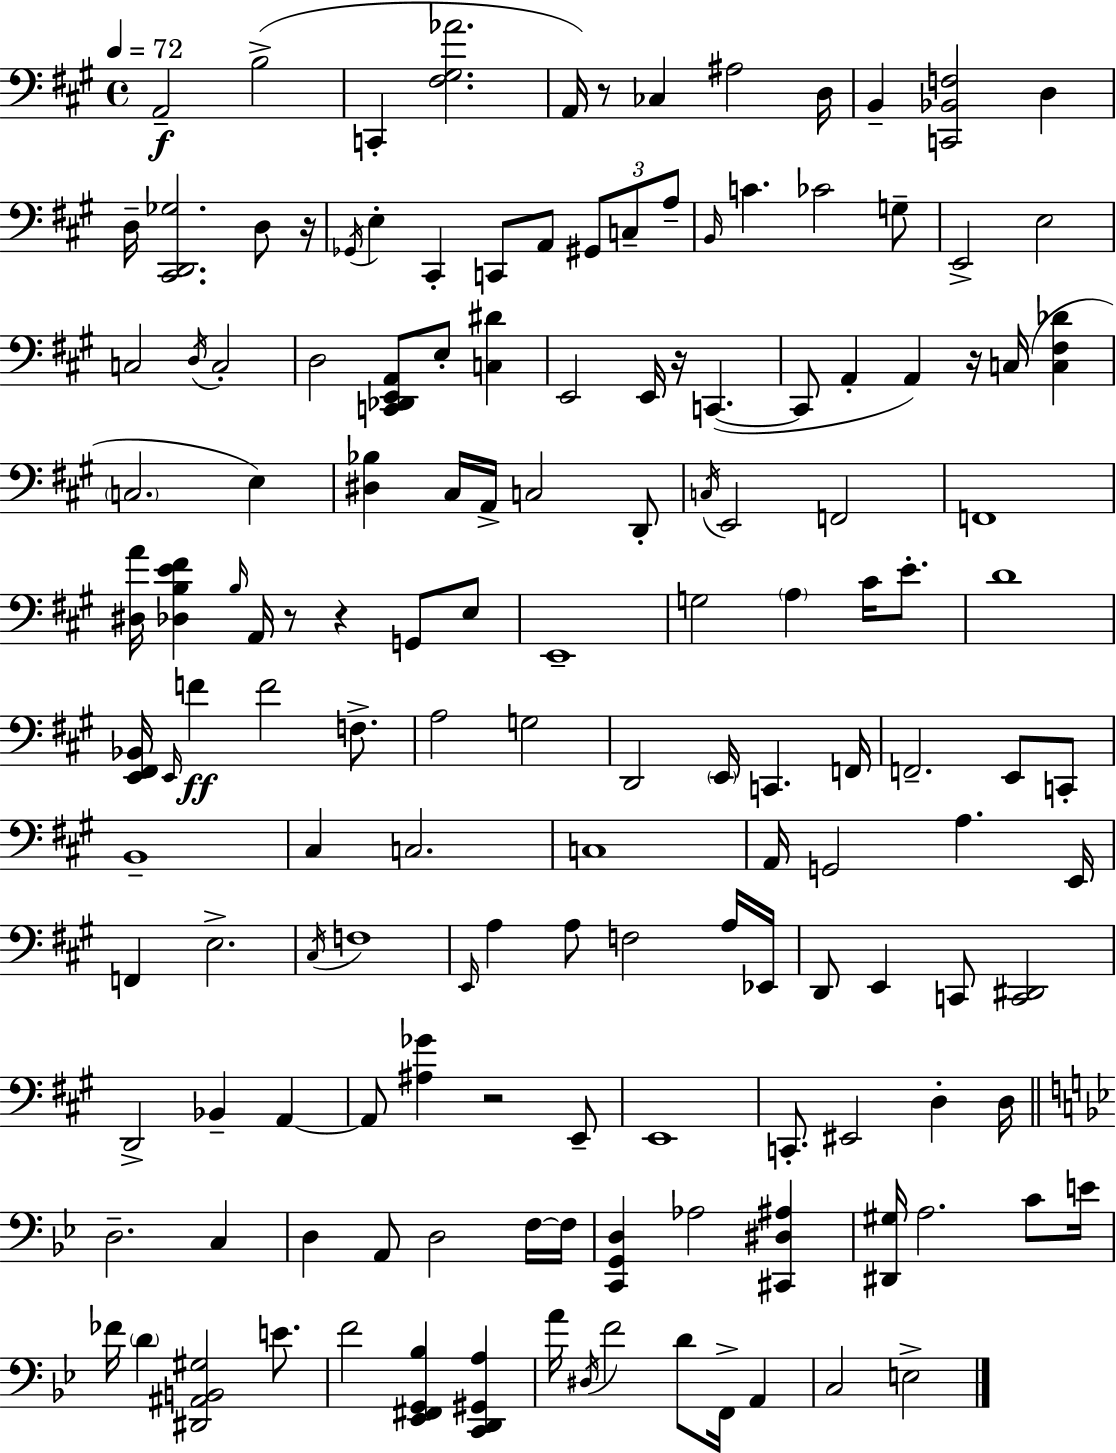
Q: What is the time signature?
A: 4/4